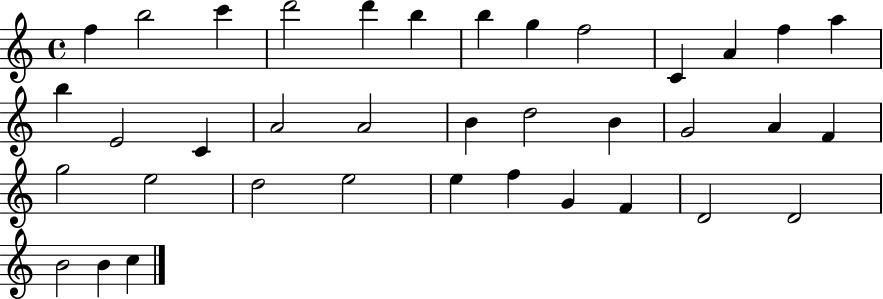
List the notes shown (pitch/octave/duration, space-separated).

F5/q B5/h C6/q D6/h D6/q B5/q B5/q G5/q F5/h C4/q A4/q F5/q A5/q B5/q E4/h C4/q A4/h A4/h B4/q D5/h B4/q G4/h A4/q F4/q G5/h E5/h D5/h E5/h E5/q F5/q G4/q F4/q D4/h D4/h B4/h B4/q C5/q